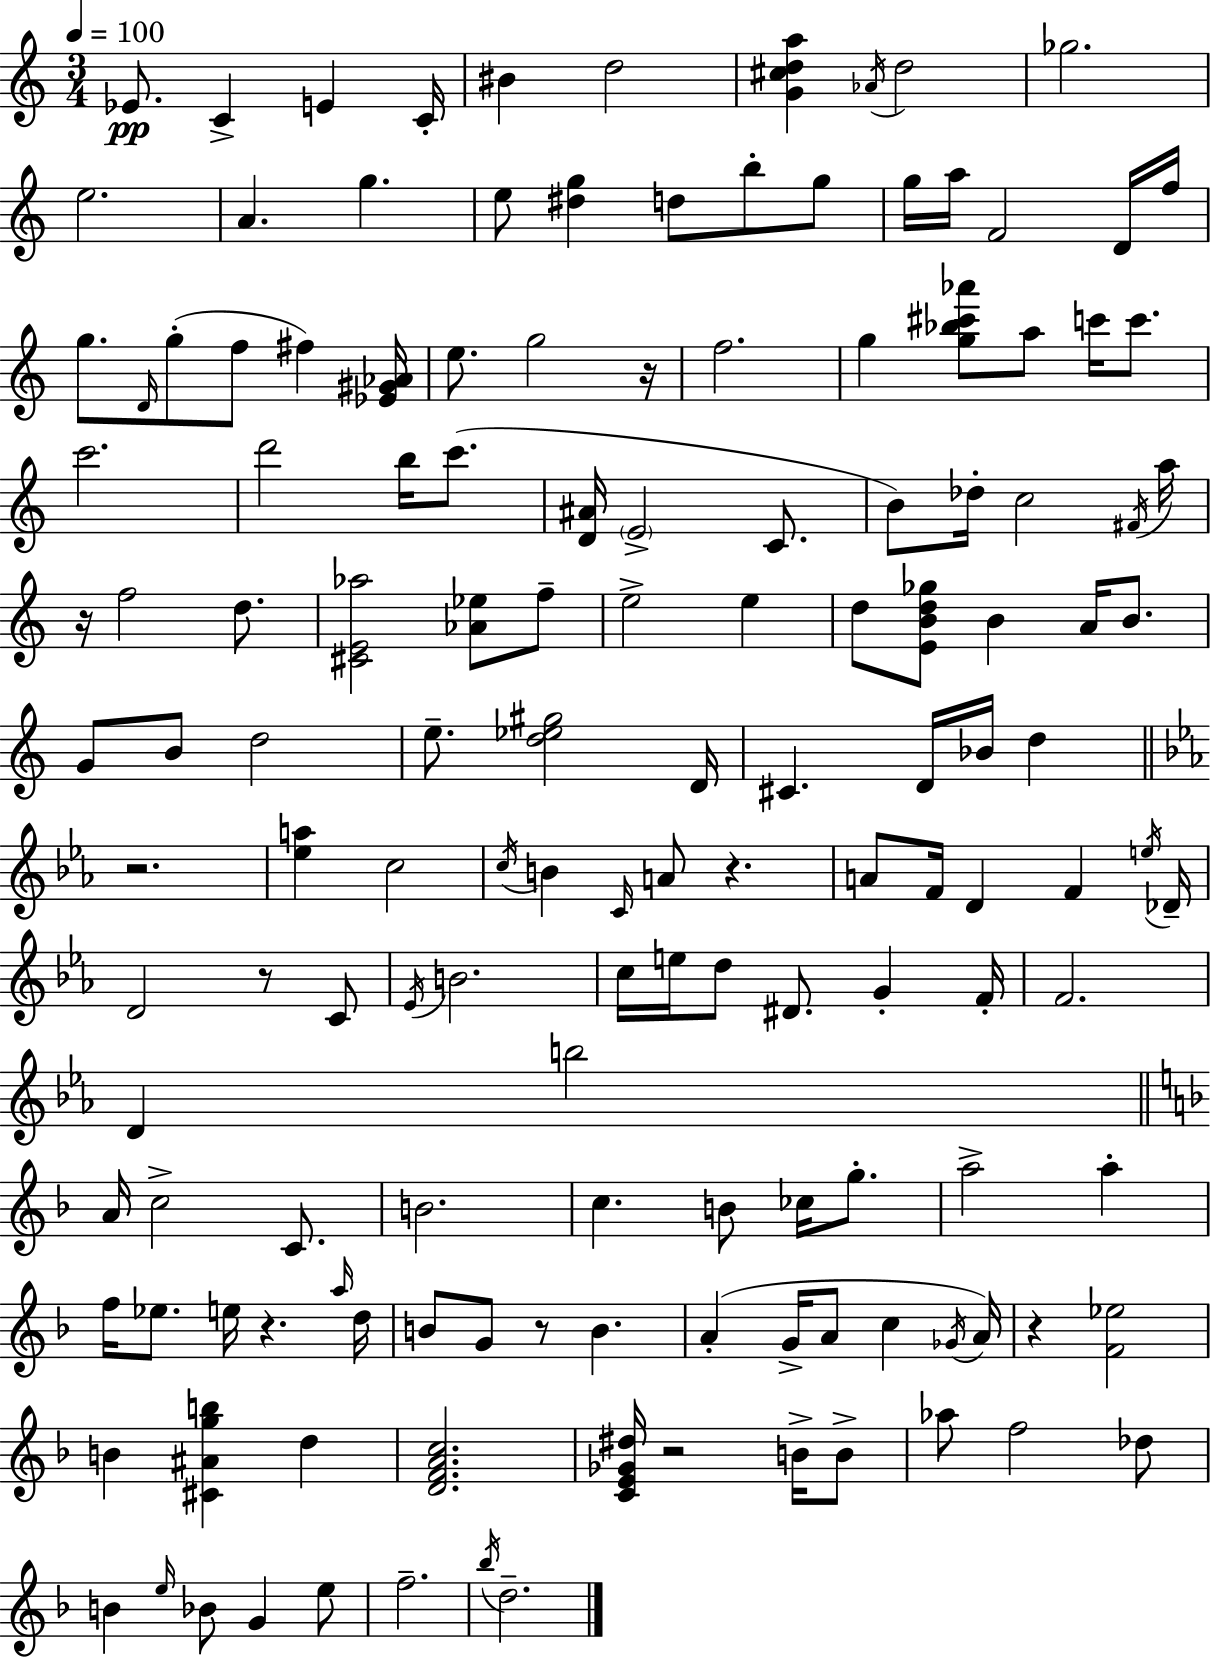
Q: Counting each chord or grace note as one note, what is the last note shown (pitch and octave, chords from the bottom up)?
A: D5